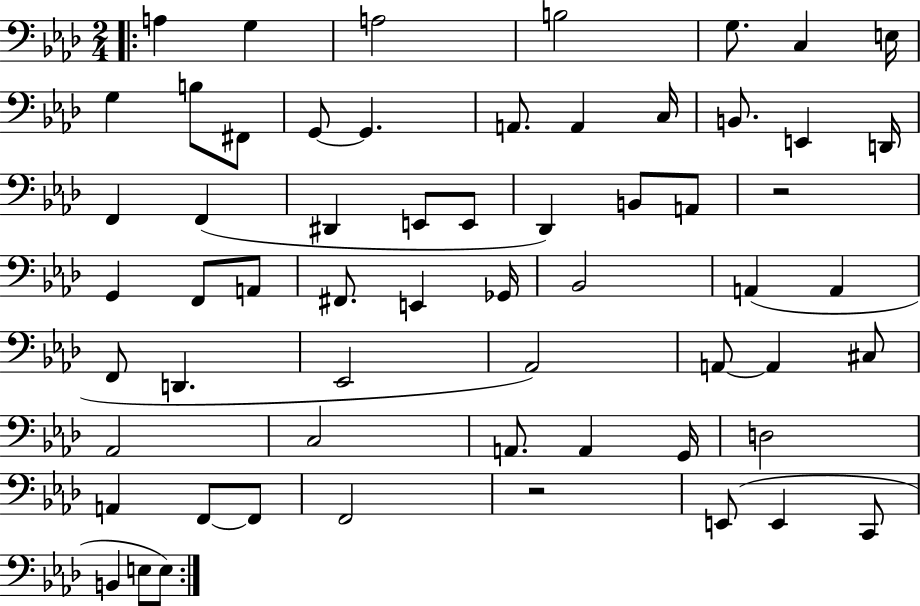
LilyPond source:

{
  \clef bass
  \numericTimeSignature
  \time 2/4
  \key aes \major
  \repeat volta 2 { \bar ".|:" a4 g4 | a2 | b2 | g8. c4 e16 | \break g4 b8 fis,8 | g,8~ g,4. | a,8. a,4 c16 | b,8. e,4 d,16 | \break f,4 f,4( | dis,4 e,8 e,8 | des,4) b,8 a,8 | r2 | \break g,4 f,8 a,8 | fis,8. e,4 ges,16 | bes,2 | a,4( a,4 | \break f,8 d,4. | ees,2 | aes,2) | a,8~ a,4 cis8 | \break aes,2 | c2 | a,8. a,4 g,16 | d2 | \break a,4 f,8~ f,8 | f,2 | r2 | e,8( e,4 c,8 | \break b,4 e8 e8) | }
}